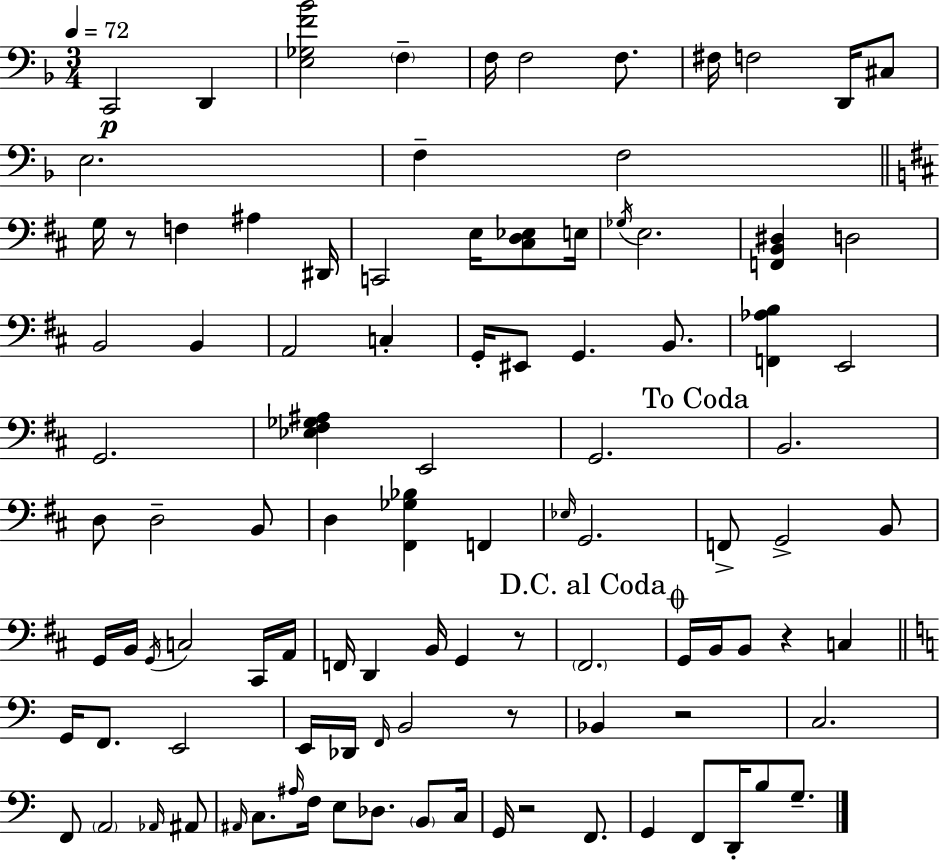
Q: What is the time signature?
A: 3/4